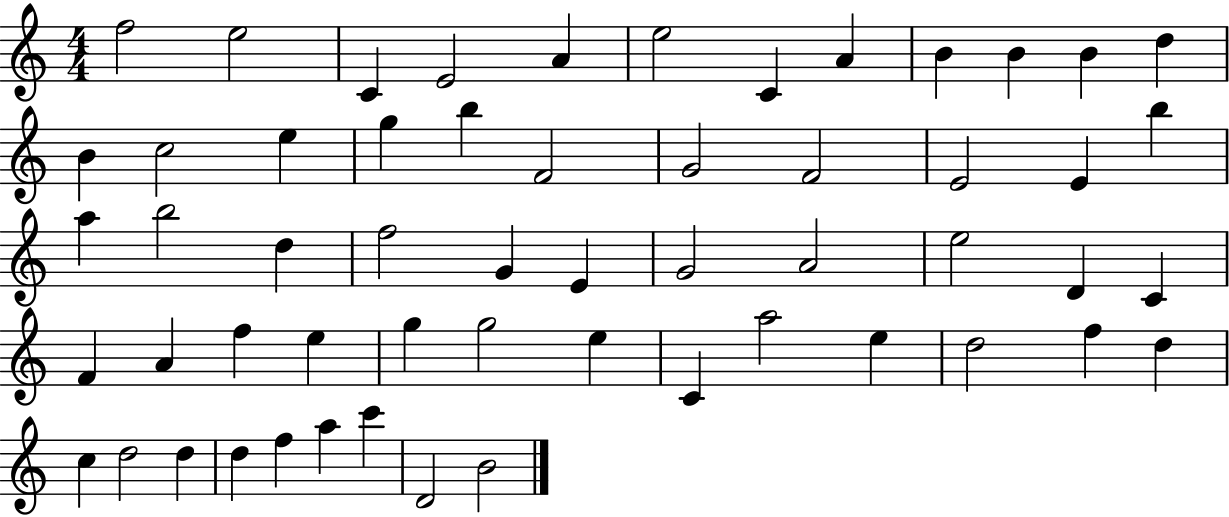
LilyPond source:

{
  \clef treble
  \numericTimeSignature
  \time 4/4
  \key c \major
  f''2 e''2 | c'4 e'2 a'4 | e''2 c'4 a'4 | b'4 b'4 b'4 d''4 | \break b'4 c''2 e''4 | g''4 b''4 f'2 | g'2 f'2 | e'2 e'4 b''4 | \break a''4 b''2 d''4 | f''2 g'4 e'4 | g'2 a'2 | e''2 d'4 c'4 | \break f'4 a'4 f''4 e''4 | g''4 g''2 e''4 | c'4 a''2 e''4 | d''2 f''4 d''4 | \break c''4 d''2 d''4 | d''4 f''4 a''4 c'''4 | d'2 b'2 | \bar "|."
}